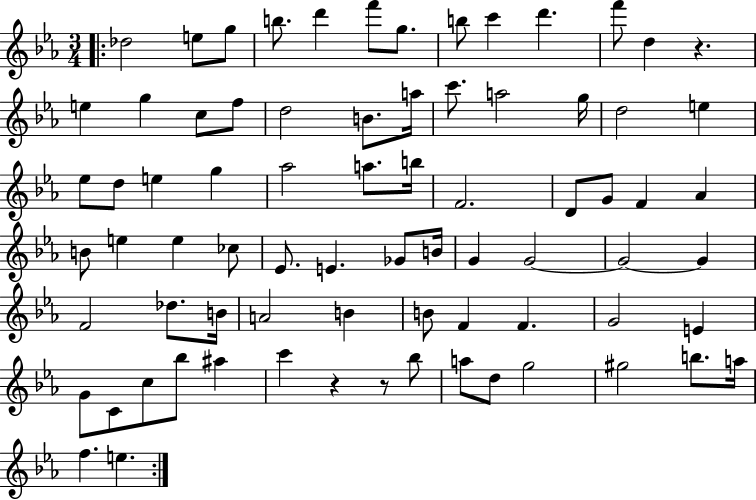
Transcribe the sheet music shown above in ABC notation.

X:1
T:
M:3/4
L:1/8
K:Eb
|: _d4 =e g | =b3/2 d'2 f' g3/2 | =b c'2 d'3 | f' d2 z3 |
=e2 g2 c f | d4 =B3/2 =a/2 | c'3/2 =a4 g/2 | d4 =e2 |
e d =e2 g2 | a4 =a3/2 =b/2 | F6 | D G F2 A2 |
=B =e2 =e2 _c | E3/2 =E3 _G =B/2 | G2 G4- | G4- G2 |
F4 _d3/2 =B/2 | =A4 =B2 | =B F2 F3 | G4 =E2 |
G C c b ^a2 | c'2 z2 z b | =a d g4 | ^g4 =b3/2 =a/2 |
f3 =e3 :|